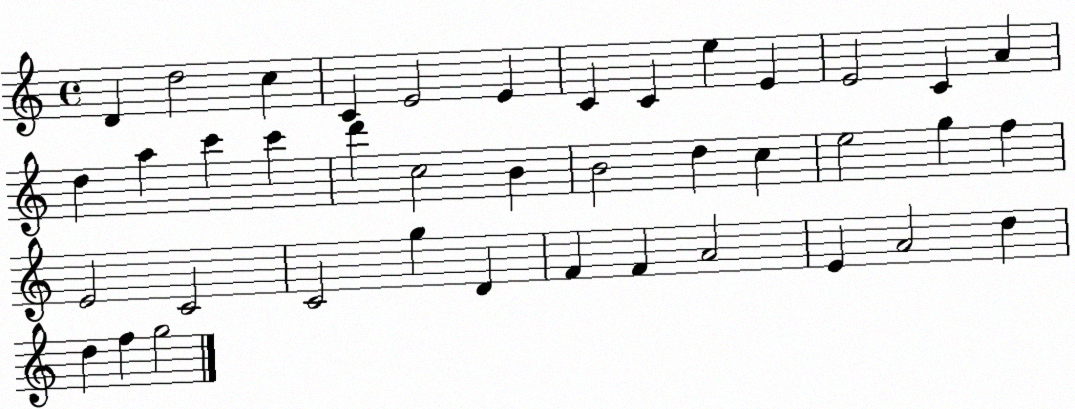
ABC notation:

X:1
T:
M:C
L:1/8
K:C
D2 d4 c2 | C2 E4 E2 | C2 C2 e2 E2 | E4 C2 A2 |
d2 a2 c'2 c'2 | d'2 c4 B2 | B4 d2 c2 | e4 g2 f2 |
E4 C4 | C4 g2 D2 | F2 F2 A4 | E2 A4 d2 |
d2 f2 g4 |]